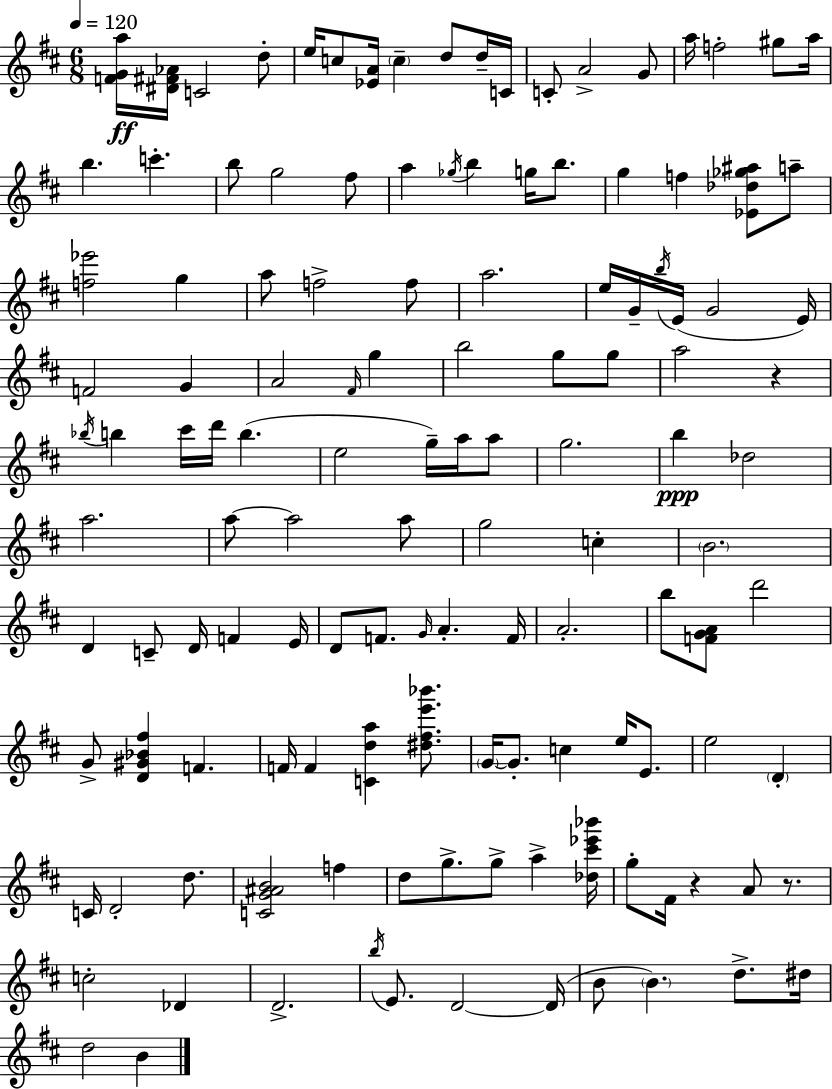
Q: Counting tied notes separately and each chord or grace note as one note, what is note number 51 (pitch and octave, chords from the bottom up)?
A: G5